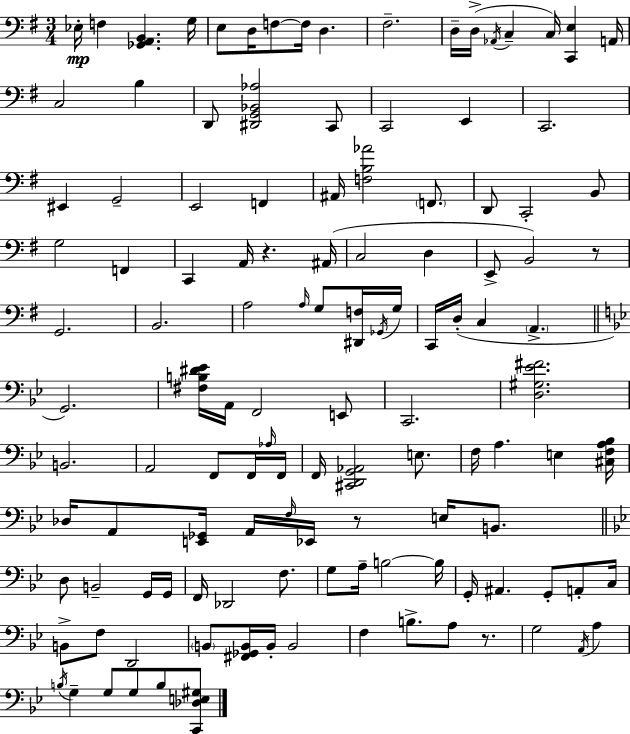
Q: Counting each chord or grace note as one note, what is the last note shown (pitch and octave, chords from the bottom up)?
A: [C2,Db3,E3,G#3]